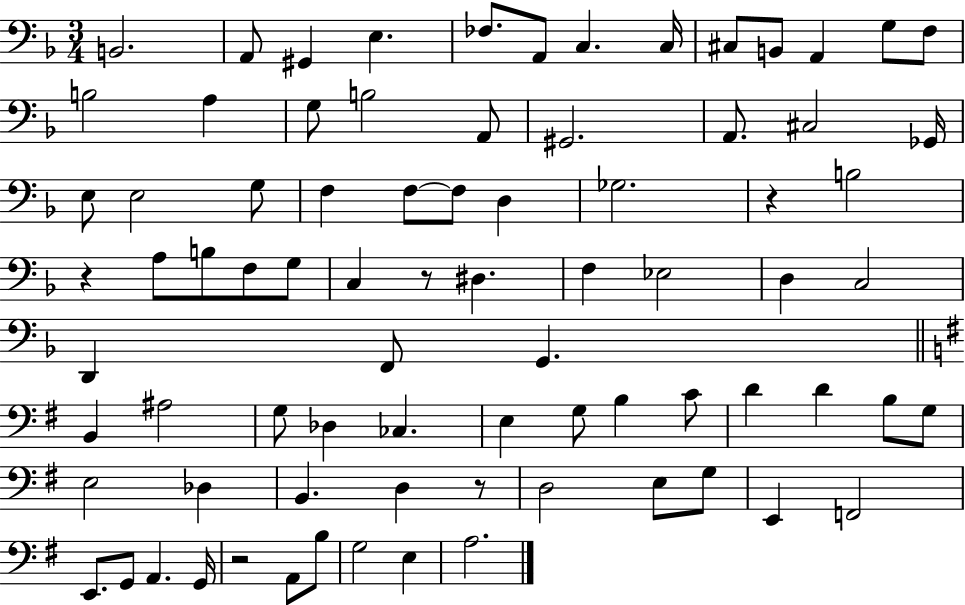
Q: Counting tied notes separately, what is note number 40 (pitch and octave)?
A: D3